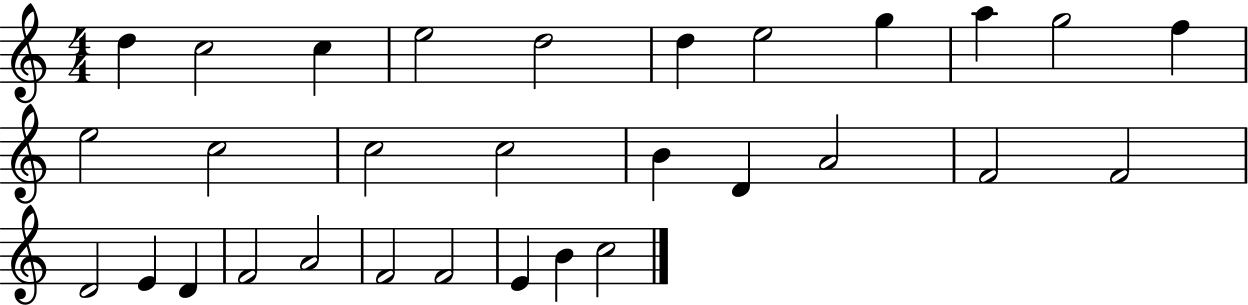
{
  \clef treble
  \numericTimeSignature
  \time 4/4
  \key c \major
  d''4 c''2 c''4 | e''2 d''2 | d''4 e''2 g''4 | a''4 g''2 f''4 | \break e''2 c''2 | c''2 c''2 | b'4 d'4 a'2 | f'2 f'2 | \break d'2 e'4 d'4 | f'2 a'2 | f'2 f'2 | e'4 b'4 c''2 | \break \bar "|."
}